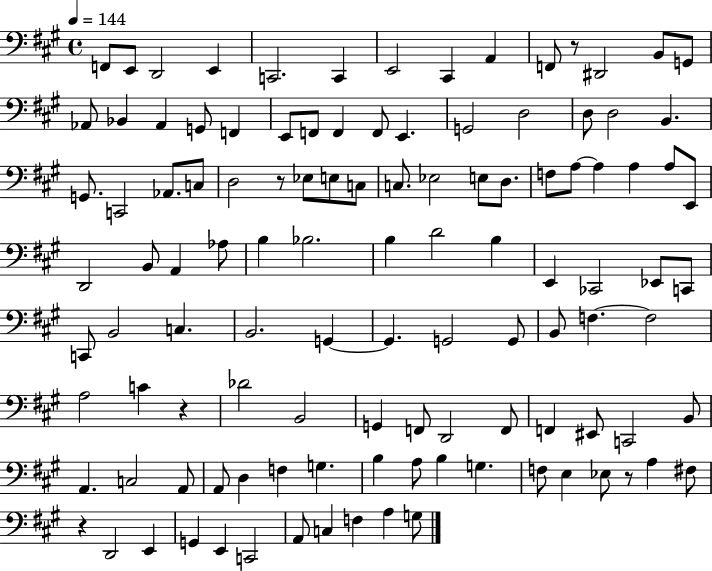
F2/e E2/e D2/h E2/q C2/h. C2/q E2/h C#2/q A2/q F2/e R/e D#2/h B2/e G2/e Ab2/e Bb2/q Ab2/q G2/e F2/q E2/e F2/e F2/q F2/e E2/q. G2/h D3/h D3/e D3/h B2/q. G2/e. C2/h Ab2/e. C3/e D3/h R/e Eb3/e E3/e C3/e C3/e. Eb3/h E3/e D3/e. F3/e A3/e A3/q A3/q A3/e E2/e D2/h B2/e A2/q Ab3/e B3/q Bb3/h. B3/q D4/h B3/q E2/q Cb2/h Eb2/e C2/e C2/e B2/h C3/q. B2/h. G2/q G2/q. G2/h G2/e B2/e F3/q. F3/h A3/h C4/q R/q Db4/h B2/h G2/q F2/e D2/h F2/e F2/q E#2/e C2/h B2/e A2/q. C3/h A2/e A2/e D3/q F3/q G3/q. B3/q A3/e B3/q G3/q. F3/e E3/q Eb3/e R/e A3/q F#3/e R/q D2/h E2/q G2/q E2/q C2/h A2/e C3/q F3/q A3/q G3/e